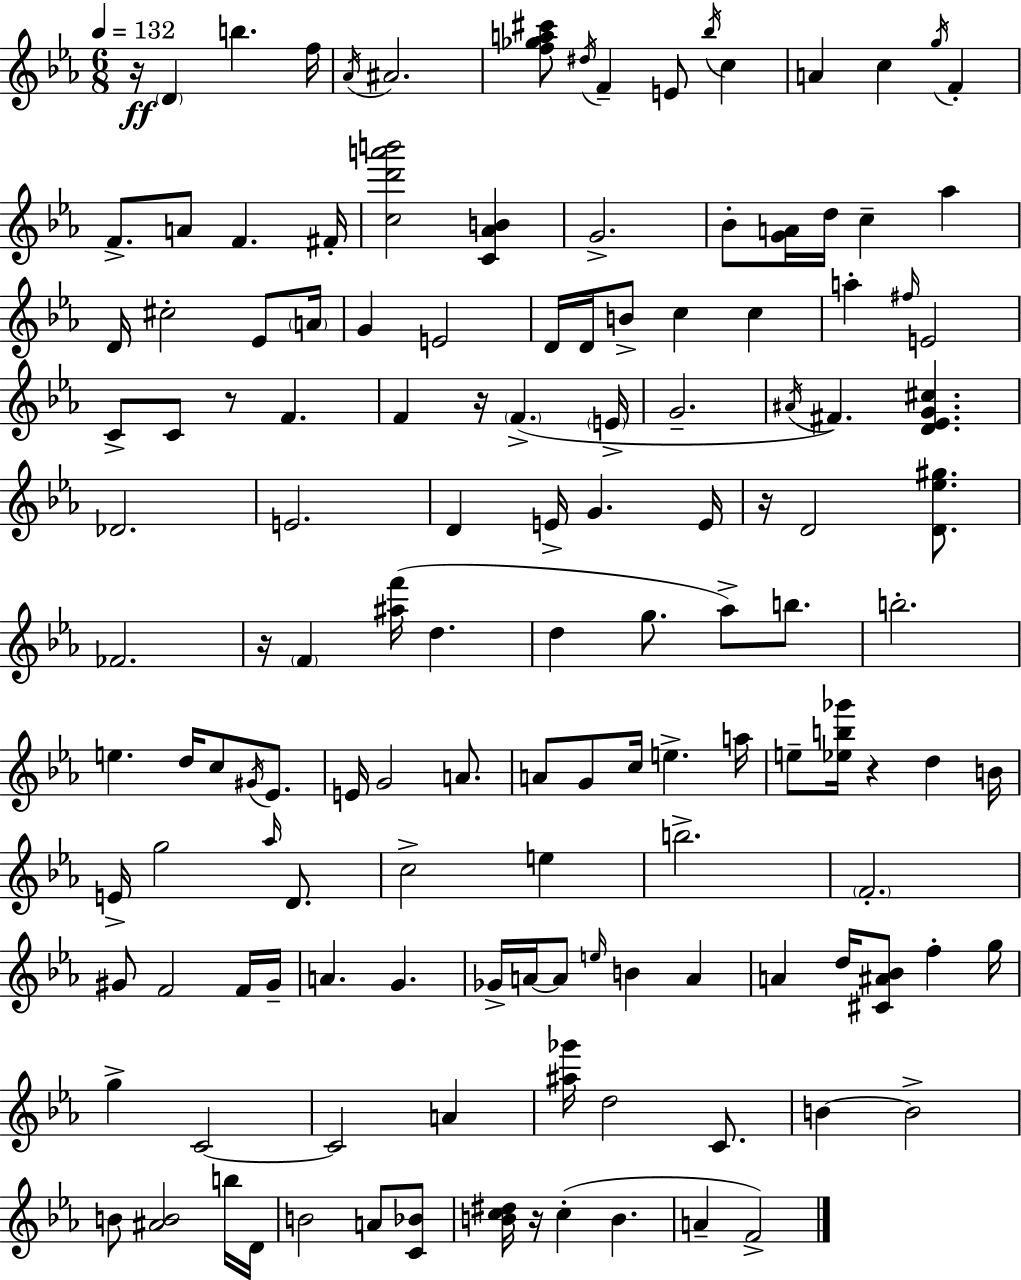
X:1
T:
M:6/8
L:1/8
Q:1/4=132
K:Cm
!ff!z/2 D2 =b3 f/2 | {/A/2} ^A6 | [f_g=a^c'] {/^d/2} !tenuto!F2 =E {/b/2} =c2 | =A2 c2 {/g/2} .F2 |
!accent!F3/2 =A F3 .^F/2 | [cd'=a'=b']4 [C_A=B]2 | !accent!G6 | .B [G=A]/2 d/2 !tenuto!c2 _a2 |
D/2 .^c4 E =A/2 | G2 =E4 | D/2 D/2 !accent!=B c2 c2 | .=a2 {^f/2} =E4 |
!accent!C C z F3 | F2 z/2 (!accent!F3 !accent!=E/2 | !tenuto!G6 | {/^A/2} ^F3) [DEG^c]3 |
_D6 | =E6 | D2 !accent!=E/2 G3 =E/2 | z/2 D4 [De^g]3/2 |
_F6 | z/2 F2 ([^af']/2 d3 | d2 g3/2 !accent!a) =b3/2 | .=b6 |
=e3 d/2 c {/^G/2} _E3/2 | =E/2 G4 =A3/2 | =A G c/2 !accent!=e3 =a/2 | !tenuto!=e [_e=b_g']/2 z2 d2 =B/2 |
!accent!=E/2 g4 {a/2} D3/2 | !accent!c4 =e2 | !accent!=b6 | .F6 |
^G F4 F/2 !tenuto!^G/2 | =A3 G3 | !accent!_G/2 =A/2- =A {=e/2} =B2 =A2 | =A2 d/2 [^C^AB] .f2 g/2 |
!accent!g2 C4- | C4 =A2 | [^a_g']/2 d4 C3/2 | =B2- !accent!=B4 |
=B [^A=B]4 =b/2 D/2 | =B4 =A [C_B] | [=Bc^d]/2 z/2 (.c2 =B3 | !tenuto!=A2 !accent!F4) |]